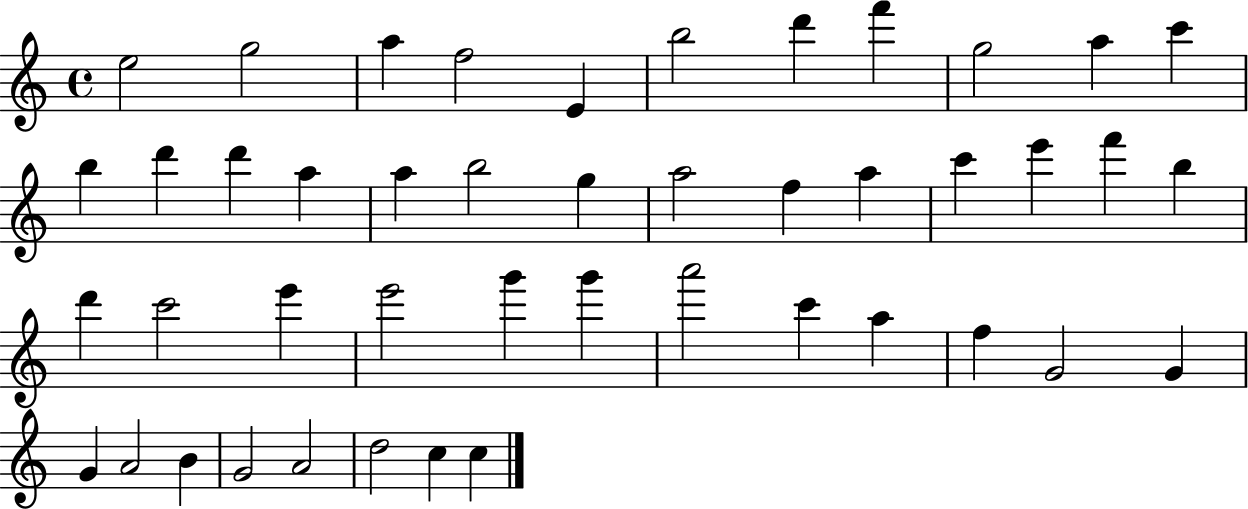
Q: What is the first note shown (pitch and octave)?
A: E5